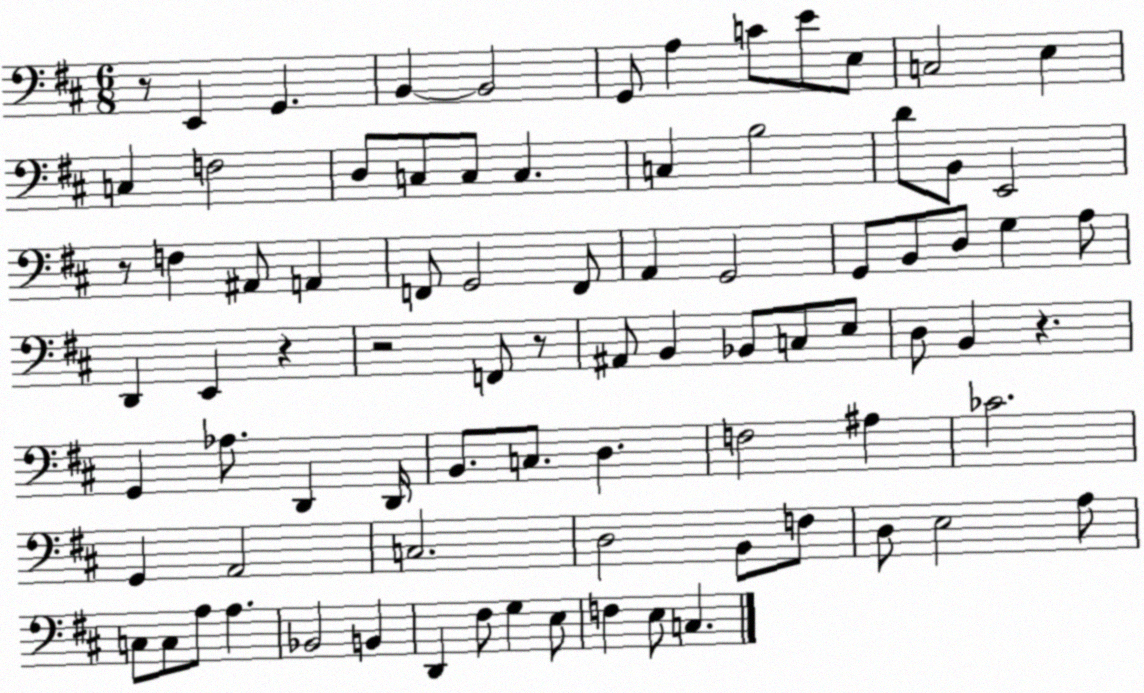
X:1
T:
M:6/8
L:1/8
K:D clef=bass
z E,,2 G,,3 | B,,2- B,,4 | G,, A,2 =C E E, | =C,4 E,2 |
=C,2 =F,4 | D, =C, =C, =C,3 | =C,2 B,4 | D B,, E,,4 |
z =F,2 ^A,, =A,,2 | =F,, G,,4 =F,, | A,,2 G,,4 | G,, B,, D, G,2 A, |
D,,2 E,,2 z2 | z4 =F,, z | ^A,, B,,2 _B,, =C, E, | D, B,,2 z3 |
G,,2 _A,3/2 D,,2 D,,/2 | B,,3/2 =C,3/2 D,3 | =F,4 ^A,2 | _C6 |
G,,2 A,,4 | =C,6 | D,4 B,, =F, | D, E,4 A, |
=C, =C, A, A,3 | _B,,4 =B,,2 | D,,2 F, G,2 E, | =F,2 E, =C,3 |]